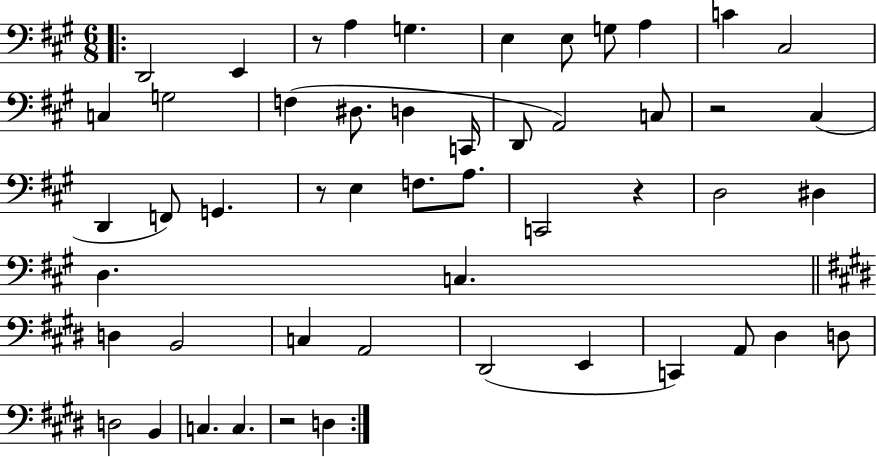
{
  \clef bass
  \numericTimeSignature
  \time 6/8
  \key a \major
  \repeat volta 2 { \bar ".|:" d,2 e,4 | r8 a4 g4. | e4 e8 g8 a4 | c'4 cis2 | \break c4 g2 | f4( dis8. d4 c,16 | d,8 a,2) c8 | r2 cis4( | \break d,4 f,8) g,4. | r8 e4 f8. a8. | c,2 r4 | d2 dis4 | \break d4. c4. | \bar "||" \break \key e \major d4 b,2 | c4 a,2 | dis,2( e,4 | c,4) a,8 dis4 d8 | \break d2 b,4 | c4. c4. | r2 d4 | }
}